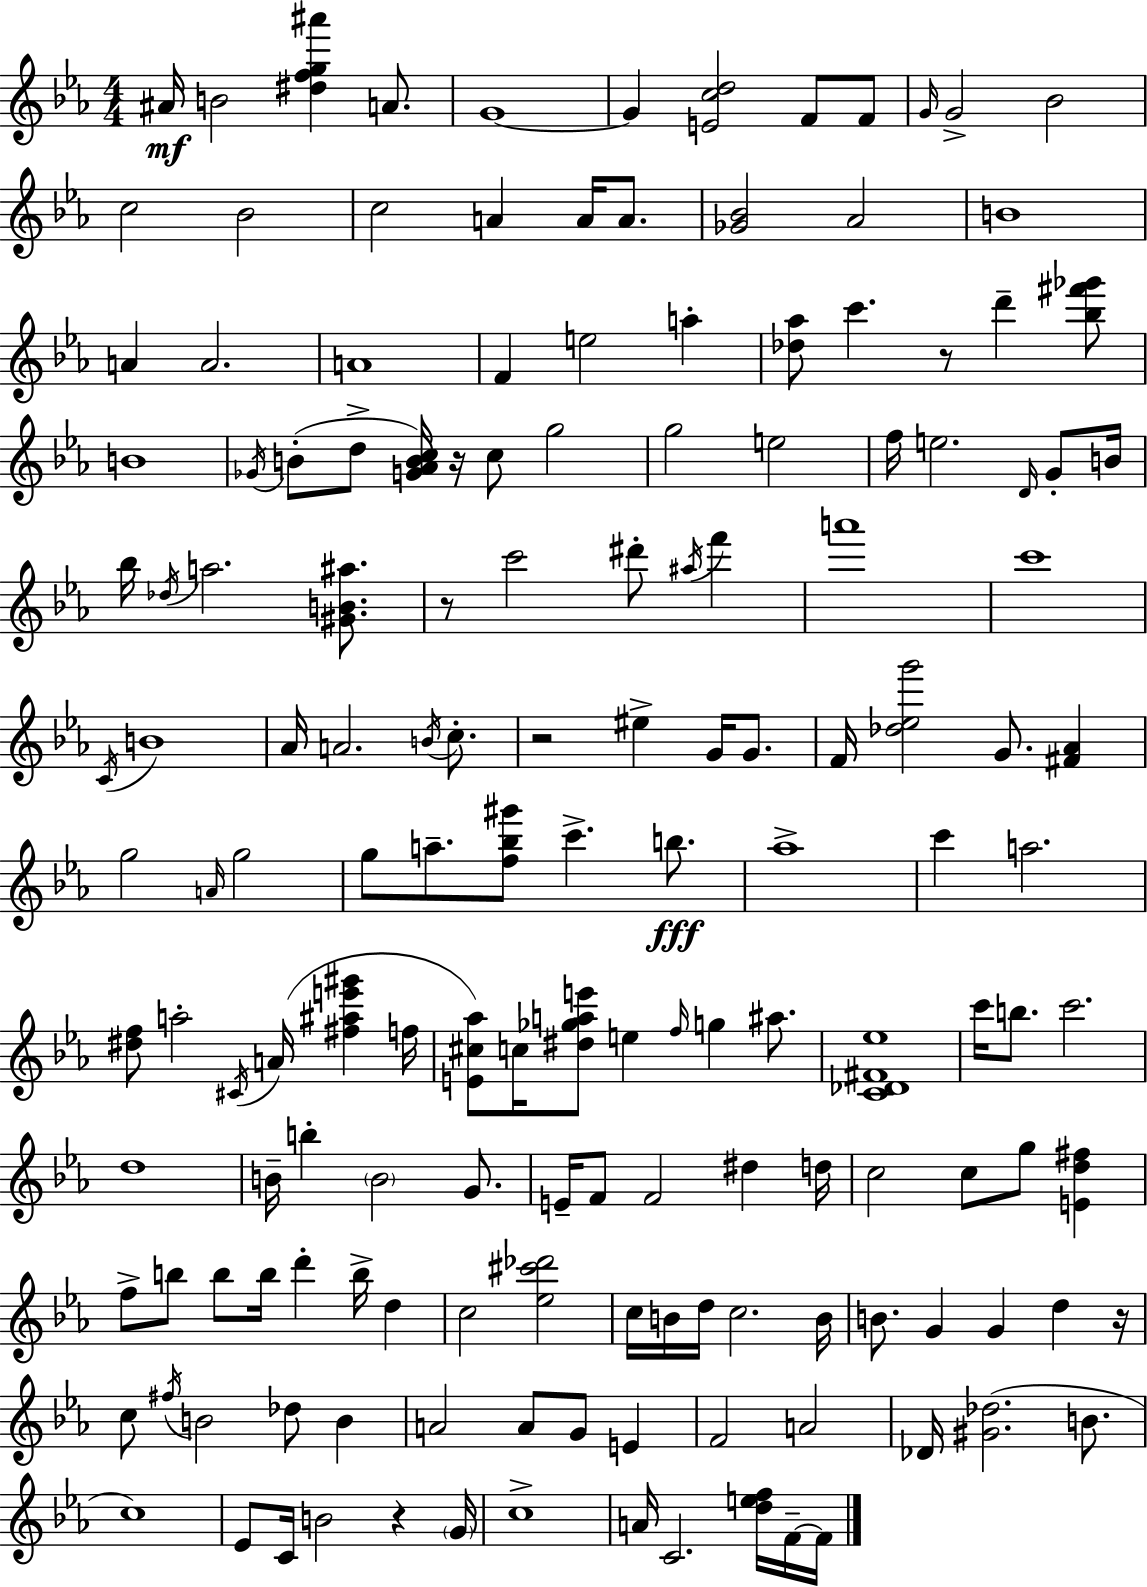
X:1
T:
M:4/4
L:1/8
K:Eb
!mf!^A/2 =B4 [^dfg^a']2 =A3/2 | G8- | G2 [=Ecd]4 F F | {G/2} !accent!G4 B4 |
c4 B4 | c4 =A2 =A/2 =A3/2 | [_GB]4 A4 | =B8 |
=A2 =A6 | =A8 | F2 =e4 .=a2 | [_da] c'3 z !tenuto!=d'2 [b^f'_g'] |
=B8 | {/_G/2} (.=B !accent!d [=GA=Bc]/2) z/2 c =g4 | g4 =e4 | f/2 =e6 {D/2} .G =B/2 |
b/2 {/_d/2} =a6 [^G=B^a]3/2 | z c'4 .^d' {/^a/2} f'2 | =a'8 | c'8 |
{/C/2} =B8 | A/2 =A6 {/=B/2} .c3/2 | z4 !accent!^e2 G/2 G3/2 | F/2 [_deg']4 G3/2 [^FA]2 |
g4 {=A/2} g4 | g !tenuto!=a3/2 [fb^g'] !accent!c'3 !fff!=b3/2 | !accent!a8 | c'2 =a6 |
[^df] .=a4 {/^C/2} (=A/2 [^f^a=e'^g']2 =f/2 | [=E^ca]) =c/2 [^d_g=a=e'] =e2 {f/2} =g2 ^a3/2 | [C_D^Fe]8 | c'/2 =b3/2 c'6 |
d8 | !tenuto!=B/2 .=b2 =B4 G3/2 | !tenuto!=E/2 F F4 ^d2 =d/2 | c4 c g [=Ed^f]2 |
!accent!f =b =b =b/2 .d'2 !accent!=b/2 d2 | c4 [e^c'_d']4 | c/2 =B/2 d/2 c6 =B/2 | =B3/2 G2 G2 d2 z/2 |
c {/^f/2} =B4 _d =B2 | =A4 =A G =E2 | F4 =A4 | _D/2 ([^G_d]6 =B3/2 |
c8) | E C/2 =B4 z2 G/2 | !accent!c8 | =A/2 C6 [d=ef]/2 !tenuto!F/2- F/2 |]